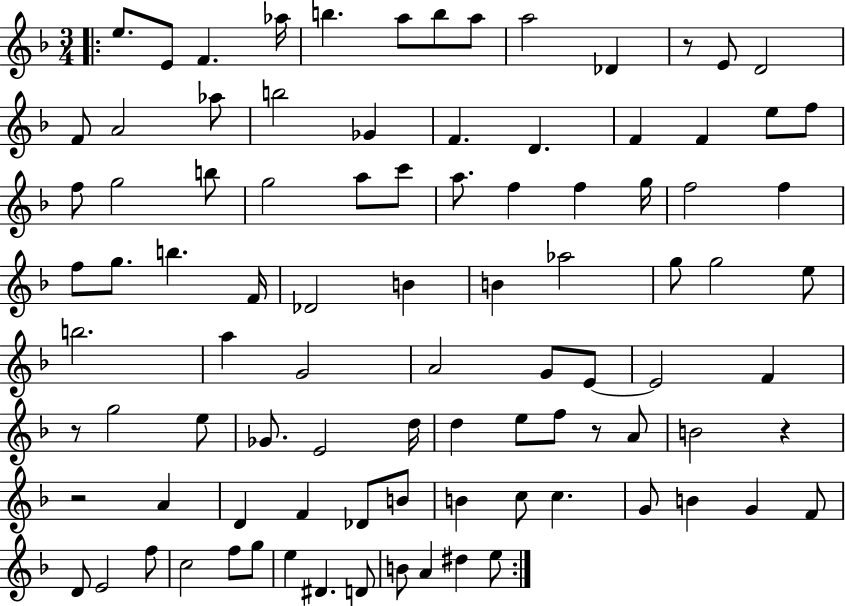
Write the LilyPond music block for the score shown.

{
  \clef treble
  \numericTimeSignature
  \time 3/4
  \key f \major
  \repeat volta 2 { \bar ".|:" e''8. e'8 f'4. aes''16 | b''4. a''8 b''8 a''8 | a''2 des'4 | r8 e'8 d'2 | \break f'8 a'2 aes''8 | b''2 ges'4 | f'4. d'4. | f'4 f'4 e''8 f''8 | \break f''8 g''2 b''8 | g''2 a''8 c'''8 | a''8. f''4 f''4 g''16 | f''2 f''4 | \break f''8 g''8. b''4. f'16 | des'2 b'4 | b'4 aes''2 | g''8 g''2 e''8 | \break b''2. | a''4 g'2 | a'2 g'8 e'8~ | e'2 f'4 | \break r8 g''2 e''8 | ges'8. e'2 d''16 | d''4 e''8 f''8 r8 a'8 | b'2 r4 | \break r2 a'4 | d'4 f'4 des'8 b'8 | b'4 c''8 c''4. | g'8 b'4 g'4 f'8 | \break d'8 e'2 f''8 | c''2 f''8 g''8 | e''4 dis'4. d'8 | b'8 a'4 dis''4 e''8 | \break }
}